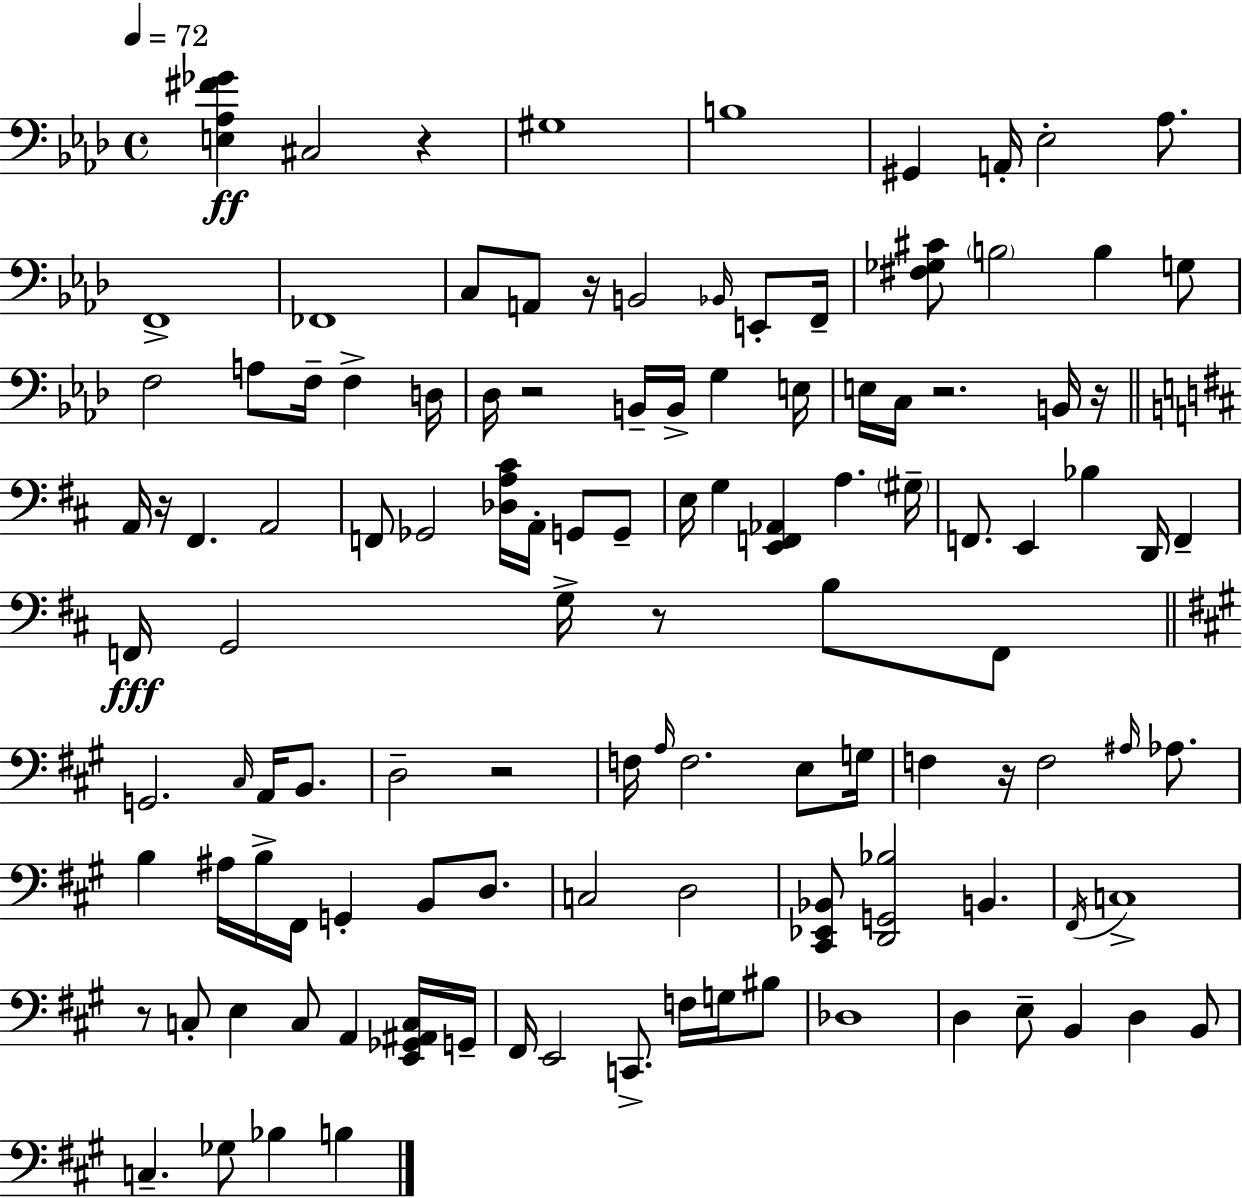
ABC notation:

X:1
T:
M:C
L:1/8
Q:1/4=72
K:Fm clef=bass
!ff![=E,A,^F_G]2 ^C,4 z2 | ^G,8 | =B,8 | ^G,,2 .=A,,/2 .E,4 _A,3/2 |
!accent!F,,8 | _F,,8 | C, =A,, z/2 =B,,4 {_B,,/2} .=E,, !tenuto!F,,/2 | [^F,_G,^C] =B,4 =B,2 =G, |
F,4 =A, !tenuto!F,/2 !accent!F,2 =D,/2 | D,/2 z4 !tenuto!=B,,/2 !accent!=B,,/2 G,2 =E,/2 | =E,/2 C,/2 z6 =B,,/2 z/2 ||
K:D clef=bass
A,,/2 z/2 F,,3 A,,4 | =F,, _G,,4 [_D,A,C]/2 .A,,/2 =G,, !tenuto!=G,, | E,/2 G,2 [E,,=F,,_A,,]2 =A,3 !tenuto!^G,/2 | =F,,3/2 E,,2 _B,2 D,,/2 !tenuto!=F,,2 |
!fff!=F,,/2 G,,4 !accent!G,/2 z B, =F,, ||
K:A clef=bass
=G,,6 {C,/2} A,,/2 B,,3/2 | !tenuto!D,4 z4 | =F,/2 {A,/2} =F,6 E, =G,/2 | =F,2 z/2 =F,4 {^A,/2} _A,3/2 |
B,2 ^A,/2 !accent!B,/2 F,,/2 .=G,,2 B,, D,3/2 | =C,4 D,4 | [C,,_E,,_B,,] [D,,=G,,_B,]4 =B,,3 | {/F,,/2} !accent!=C,8 |
z .=C, E,2 =C, A,,2 [E,,_G,,^A,,=C,]/2 !tenuto!=G,,/2 | F,,/2 E,,4 !accent!=C,,3/2 =F,/2 =G,/2 ^B, | _D,8 | D,2 !tenuto!E, B,,2 D,2 B,, |
!tenuto!=C,3 _G, _B,2 =B,2 |]